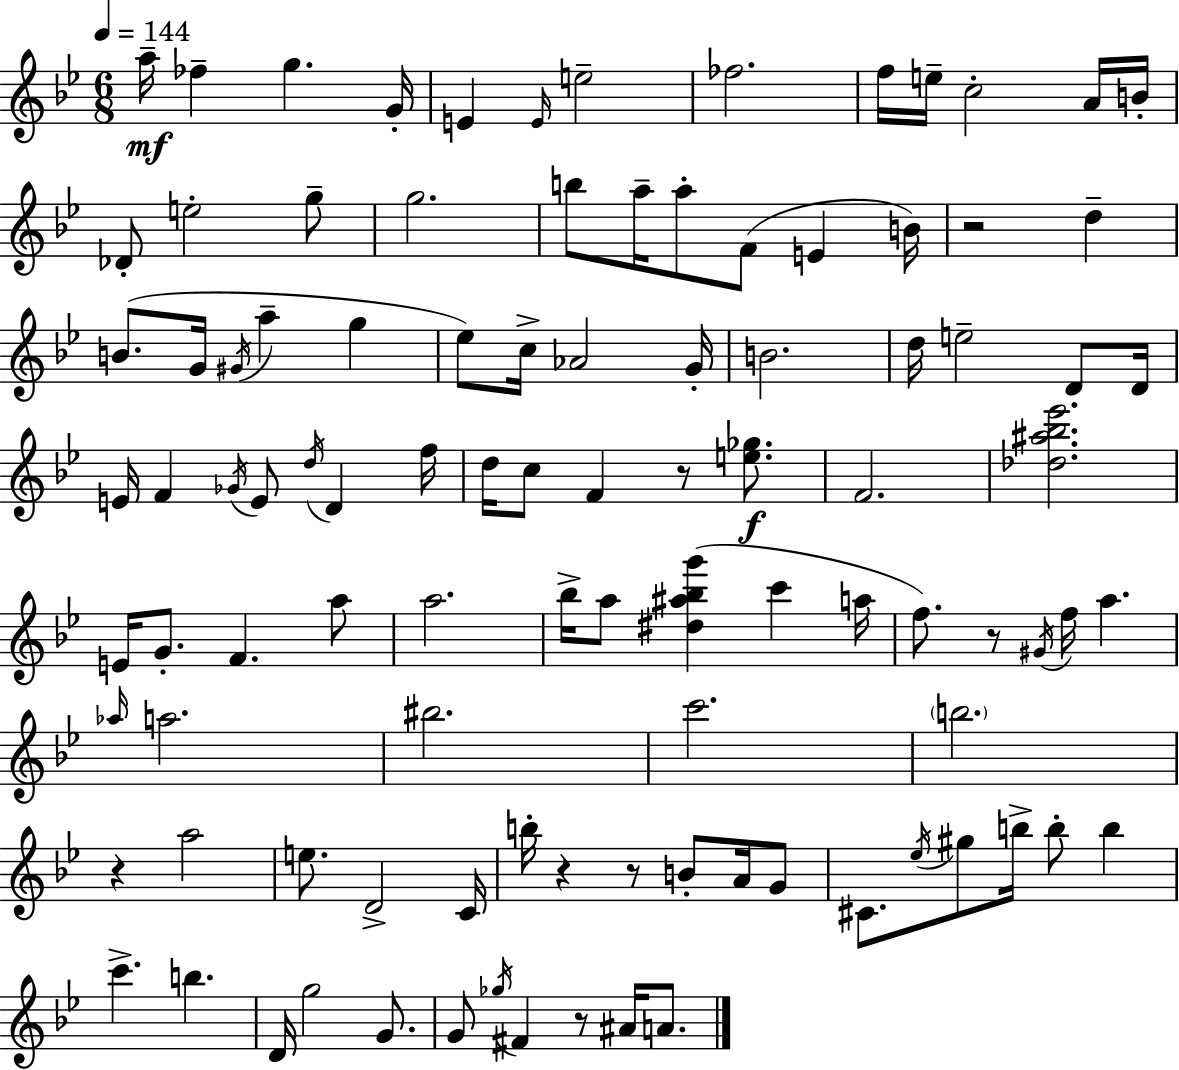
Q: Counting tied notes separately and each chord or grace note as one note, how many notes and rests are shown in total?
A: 101